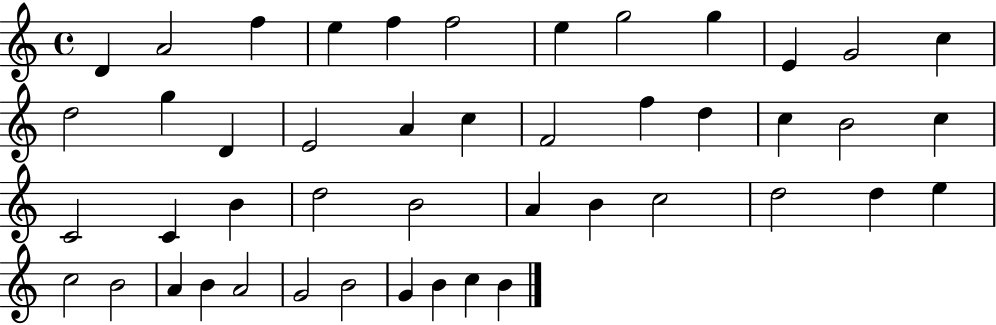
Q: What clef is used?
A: treble